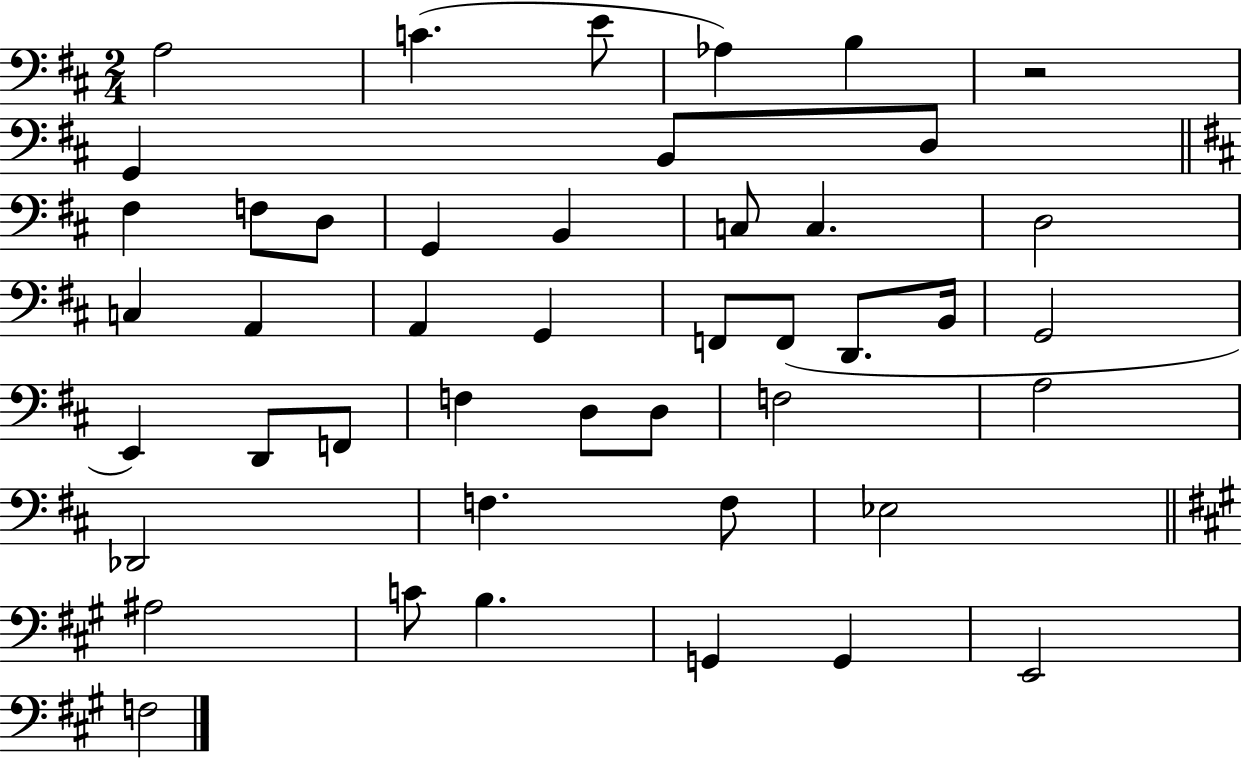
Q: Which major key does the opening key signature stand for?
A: D major